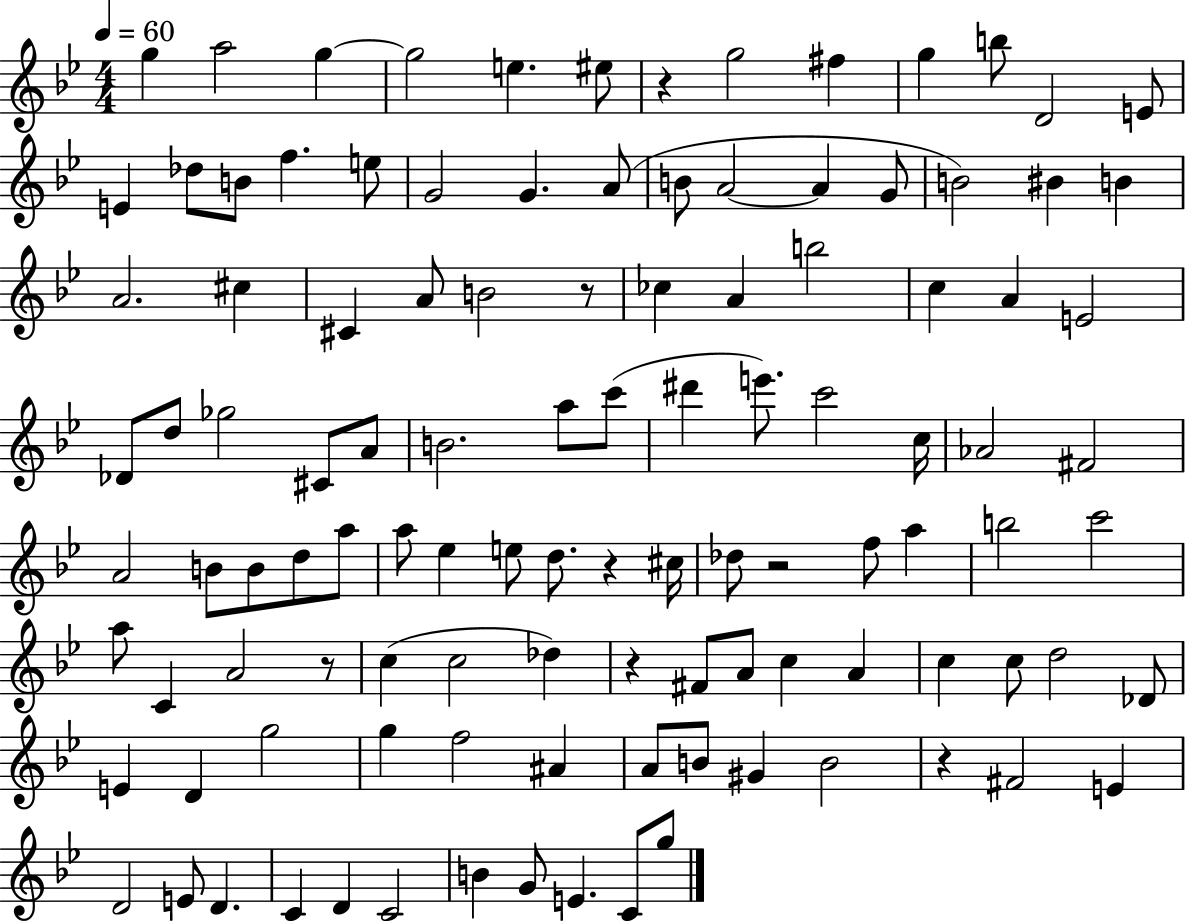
G5/q A5/h G5/q G5/h E5/q. E#5/e R/q G5/h F#5/q G5/q B5/e D4/h E4/e E4/q Db5/e B4/e F5/q. E5/e G4/h G4/q. A4/e B4/e A4/h A4/q G4/e B4/h B#4/q B4/q A4/h. C#5/q C#4/q A4/e B4/h R/e Cb5/q A4/q B5/h C5/q A4/q E4/h Db4/e D5/e Gb5/h C#4/e A4/e B4/h. A5/e C6/e D#6/q E6/e. C6/h C5/s Ab4/h F#4/h A4/h B4/e B4/e D5/e A5/e A5/e Eb5/q E5/e D5/e. R/q C#5/s Db5/e R/h F5/e A5/q B5/h C6/h A5/e C4/q A4/h R/e C5/q C5/h Db5/q R/q F#4/e A4/e C5/q A4/q C5/q C5/e D5/h Db4/e E4/q D4/q G5/h G5/q F5/h A#4/q A4/e B4/e G#4/q B4/h R/q F#4/h E4/q D4/h E4/e D4/q. C4/q D4/q C4/h B4/q G4/e E4/q. C4/e G5/e